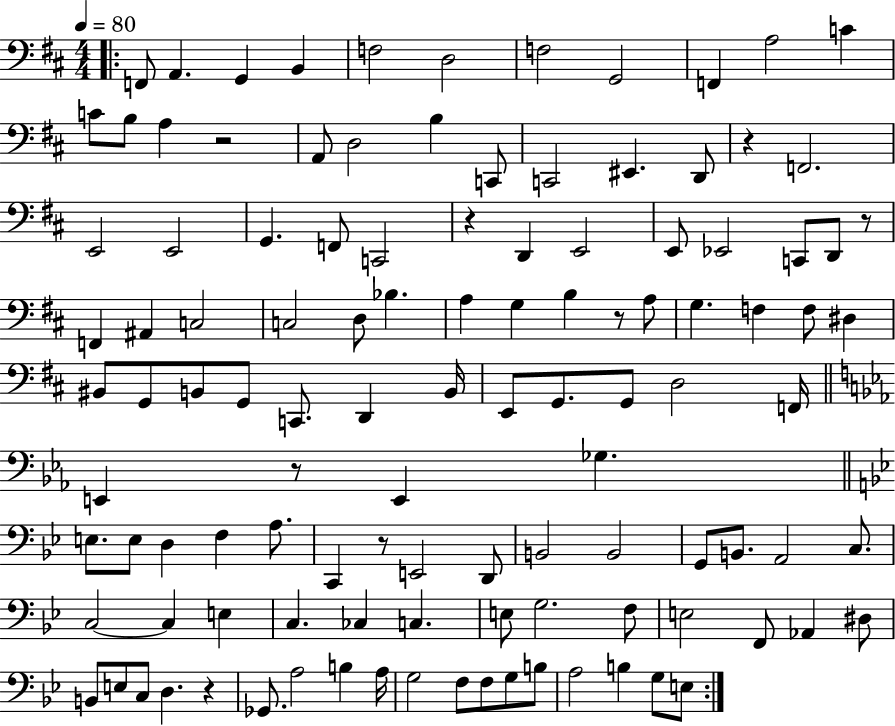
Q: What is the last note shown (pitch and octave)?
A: E3